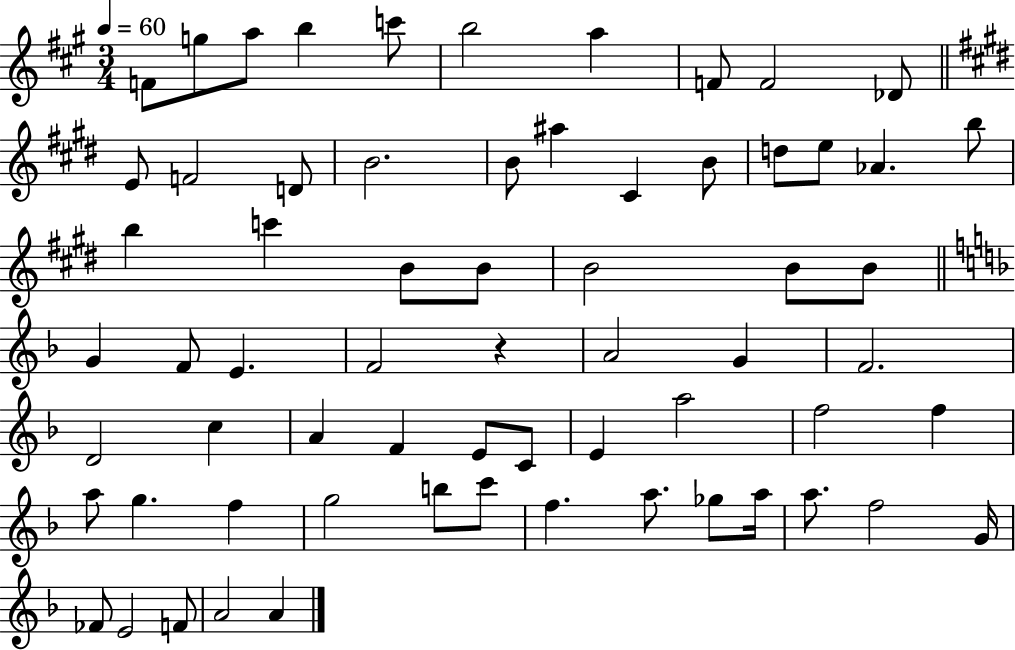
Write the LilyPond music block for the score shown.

{
  \clef treble
  \numericTimeSignature
  \time 3/4
  \key a \major
  \tempo 4 = 60
  f'8 g''8 a''8 b''4 c'''8 | b''2 a''4 | f'8 f'2 des'8 | \bar "||" \break \key e \major e'8 f'2 d'8 | b'2. | b'8 ais''4 cis'4 b'8 | d''8 e''8 aes'4. b''8 | \break b''4 c'''4 b'8 b'8 | b'2 b'8 b'8 | \bar "||" \break \key d \minor g'4 f'8 e'4. | f'2 r4 | a'2 g'4 | f'2. | \break d'2 c''4 | a'4 f'4 e'8 c'8 | e'4 a''2 | f''2 f''4 | \break a''8 g''4. f''4 | g''2 b''8 c'''8 | f''4. a''8. ges''8 a''16 | a''8. f''2 g'16 | \break fes'8 e'2 f'8 | a'2 a'4 | \bar "|."
}